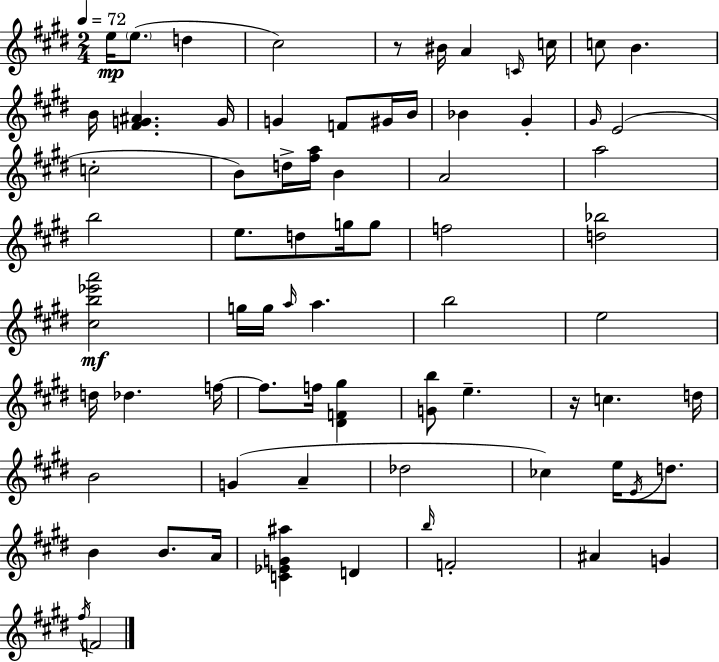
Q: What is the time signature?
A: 2/4